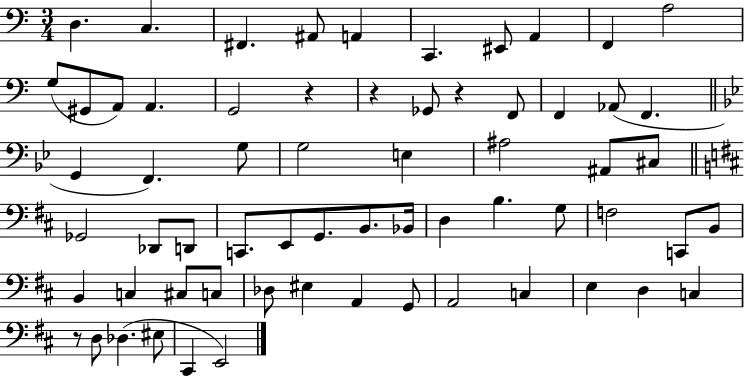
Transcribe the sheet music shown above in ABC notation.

X:1
T:
M:3/4
L:1/8
K:C clef=bass
D,3 C,3 | ^F,,3 ^A,, =A,,2 | C,,3 ^E,, A,,2 | F,,2 A,4 |
(G, ^G,, A,,) A,,3 | G,,4 z2 | z2 _G,, z2 F,, | F,,2 (_A,, F,,3 ||
K:Gm clef=bass
G,,2 F,,3) G, | G,4 =E,2 | ^A,4 ^A,, ^C, ||
K:D clef=bass
_G,,4 _D,, =D,, | =C,,3/2 E,, G,,3/2 B,,3/2 _B,,/2 | D,2 B,3 G, | =F,4 =C,, B,, |
B,,2 =C,2 ^C, =C, | _D, ^E,2 A,,2 G,, | A,,4 =C,2 | E,2 D,2 =C,2 |
z D, (_D,3 ^E, | C,,2 E,,4) |]